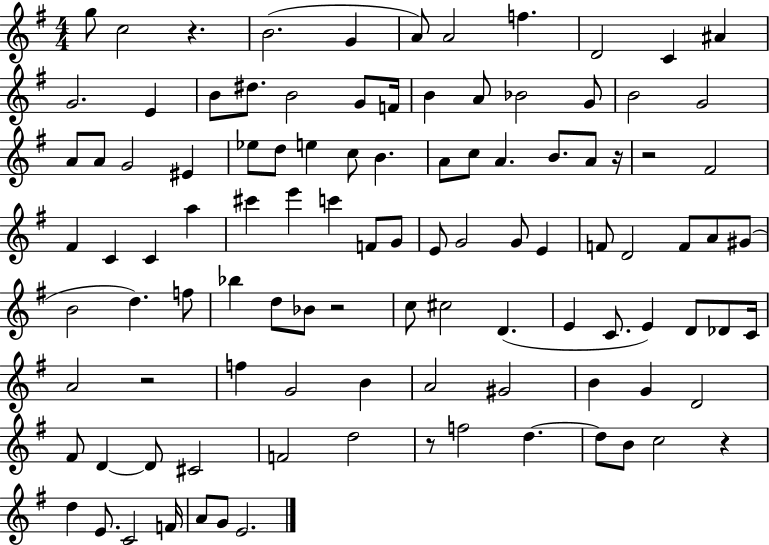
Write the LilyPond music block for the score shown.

{
  \clef treble
  \numericTimeSignature
  \time 4/4
  \key g \major
  g''8 c''2 r4. | b'2.( g'4 | a'8) a'2 f''4. | d'2 c'4 ais'4 | \break g'2. e'4 | b'8 dis''8. b'2 g'8 f'16 | b'4 a'8 bes'2 g'8 | b'2 g'2 | \break a'8 a'8 g'2 eis'4 | ees''8 d''8 e''4 c''8 b'4. | a'8 c''8 a'4. b'8. a'8 r16 | r2 fis'2 | \break fis'4 c'4 c'4 a''4 | cis'''4 e'''4 c'''4 f'8 g'8 | e'8 g'2 g'8 e'4 | f'8 d'2 f'8 a'8 gis'8( | \break b'2 d''4.) f''8 | bes''4 d''8 bes'8 r2 | c''8 cis''2 d'4.( | e'4 c'8. e'4) d'8 des'8 c'16 | \break a'2 r2 | f''4 g'2 b'4 | a'2 gis'2 | b'4 g'4 d'2 | \break fis'8 d'4~ d'8 cis'2 | f'2 d''2 | r8 f''2 d''4.~ | d''8 b'8 c''2 r4 | \break d''4 e'8. c'2 f'16 | a'8 g'8 e'2. | \bar "|."
}